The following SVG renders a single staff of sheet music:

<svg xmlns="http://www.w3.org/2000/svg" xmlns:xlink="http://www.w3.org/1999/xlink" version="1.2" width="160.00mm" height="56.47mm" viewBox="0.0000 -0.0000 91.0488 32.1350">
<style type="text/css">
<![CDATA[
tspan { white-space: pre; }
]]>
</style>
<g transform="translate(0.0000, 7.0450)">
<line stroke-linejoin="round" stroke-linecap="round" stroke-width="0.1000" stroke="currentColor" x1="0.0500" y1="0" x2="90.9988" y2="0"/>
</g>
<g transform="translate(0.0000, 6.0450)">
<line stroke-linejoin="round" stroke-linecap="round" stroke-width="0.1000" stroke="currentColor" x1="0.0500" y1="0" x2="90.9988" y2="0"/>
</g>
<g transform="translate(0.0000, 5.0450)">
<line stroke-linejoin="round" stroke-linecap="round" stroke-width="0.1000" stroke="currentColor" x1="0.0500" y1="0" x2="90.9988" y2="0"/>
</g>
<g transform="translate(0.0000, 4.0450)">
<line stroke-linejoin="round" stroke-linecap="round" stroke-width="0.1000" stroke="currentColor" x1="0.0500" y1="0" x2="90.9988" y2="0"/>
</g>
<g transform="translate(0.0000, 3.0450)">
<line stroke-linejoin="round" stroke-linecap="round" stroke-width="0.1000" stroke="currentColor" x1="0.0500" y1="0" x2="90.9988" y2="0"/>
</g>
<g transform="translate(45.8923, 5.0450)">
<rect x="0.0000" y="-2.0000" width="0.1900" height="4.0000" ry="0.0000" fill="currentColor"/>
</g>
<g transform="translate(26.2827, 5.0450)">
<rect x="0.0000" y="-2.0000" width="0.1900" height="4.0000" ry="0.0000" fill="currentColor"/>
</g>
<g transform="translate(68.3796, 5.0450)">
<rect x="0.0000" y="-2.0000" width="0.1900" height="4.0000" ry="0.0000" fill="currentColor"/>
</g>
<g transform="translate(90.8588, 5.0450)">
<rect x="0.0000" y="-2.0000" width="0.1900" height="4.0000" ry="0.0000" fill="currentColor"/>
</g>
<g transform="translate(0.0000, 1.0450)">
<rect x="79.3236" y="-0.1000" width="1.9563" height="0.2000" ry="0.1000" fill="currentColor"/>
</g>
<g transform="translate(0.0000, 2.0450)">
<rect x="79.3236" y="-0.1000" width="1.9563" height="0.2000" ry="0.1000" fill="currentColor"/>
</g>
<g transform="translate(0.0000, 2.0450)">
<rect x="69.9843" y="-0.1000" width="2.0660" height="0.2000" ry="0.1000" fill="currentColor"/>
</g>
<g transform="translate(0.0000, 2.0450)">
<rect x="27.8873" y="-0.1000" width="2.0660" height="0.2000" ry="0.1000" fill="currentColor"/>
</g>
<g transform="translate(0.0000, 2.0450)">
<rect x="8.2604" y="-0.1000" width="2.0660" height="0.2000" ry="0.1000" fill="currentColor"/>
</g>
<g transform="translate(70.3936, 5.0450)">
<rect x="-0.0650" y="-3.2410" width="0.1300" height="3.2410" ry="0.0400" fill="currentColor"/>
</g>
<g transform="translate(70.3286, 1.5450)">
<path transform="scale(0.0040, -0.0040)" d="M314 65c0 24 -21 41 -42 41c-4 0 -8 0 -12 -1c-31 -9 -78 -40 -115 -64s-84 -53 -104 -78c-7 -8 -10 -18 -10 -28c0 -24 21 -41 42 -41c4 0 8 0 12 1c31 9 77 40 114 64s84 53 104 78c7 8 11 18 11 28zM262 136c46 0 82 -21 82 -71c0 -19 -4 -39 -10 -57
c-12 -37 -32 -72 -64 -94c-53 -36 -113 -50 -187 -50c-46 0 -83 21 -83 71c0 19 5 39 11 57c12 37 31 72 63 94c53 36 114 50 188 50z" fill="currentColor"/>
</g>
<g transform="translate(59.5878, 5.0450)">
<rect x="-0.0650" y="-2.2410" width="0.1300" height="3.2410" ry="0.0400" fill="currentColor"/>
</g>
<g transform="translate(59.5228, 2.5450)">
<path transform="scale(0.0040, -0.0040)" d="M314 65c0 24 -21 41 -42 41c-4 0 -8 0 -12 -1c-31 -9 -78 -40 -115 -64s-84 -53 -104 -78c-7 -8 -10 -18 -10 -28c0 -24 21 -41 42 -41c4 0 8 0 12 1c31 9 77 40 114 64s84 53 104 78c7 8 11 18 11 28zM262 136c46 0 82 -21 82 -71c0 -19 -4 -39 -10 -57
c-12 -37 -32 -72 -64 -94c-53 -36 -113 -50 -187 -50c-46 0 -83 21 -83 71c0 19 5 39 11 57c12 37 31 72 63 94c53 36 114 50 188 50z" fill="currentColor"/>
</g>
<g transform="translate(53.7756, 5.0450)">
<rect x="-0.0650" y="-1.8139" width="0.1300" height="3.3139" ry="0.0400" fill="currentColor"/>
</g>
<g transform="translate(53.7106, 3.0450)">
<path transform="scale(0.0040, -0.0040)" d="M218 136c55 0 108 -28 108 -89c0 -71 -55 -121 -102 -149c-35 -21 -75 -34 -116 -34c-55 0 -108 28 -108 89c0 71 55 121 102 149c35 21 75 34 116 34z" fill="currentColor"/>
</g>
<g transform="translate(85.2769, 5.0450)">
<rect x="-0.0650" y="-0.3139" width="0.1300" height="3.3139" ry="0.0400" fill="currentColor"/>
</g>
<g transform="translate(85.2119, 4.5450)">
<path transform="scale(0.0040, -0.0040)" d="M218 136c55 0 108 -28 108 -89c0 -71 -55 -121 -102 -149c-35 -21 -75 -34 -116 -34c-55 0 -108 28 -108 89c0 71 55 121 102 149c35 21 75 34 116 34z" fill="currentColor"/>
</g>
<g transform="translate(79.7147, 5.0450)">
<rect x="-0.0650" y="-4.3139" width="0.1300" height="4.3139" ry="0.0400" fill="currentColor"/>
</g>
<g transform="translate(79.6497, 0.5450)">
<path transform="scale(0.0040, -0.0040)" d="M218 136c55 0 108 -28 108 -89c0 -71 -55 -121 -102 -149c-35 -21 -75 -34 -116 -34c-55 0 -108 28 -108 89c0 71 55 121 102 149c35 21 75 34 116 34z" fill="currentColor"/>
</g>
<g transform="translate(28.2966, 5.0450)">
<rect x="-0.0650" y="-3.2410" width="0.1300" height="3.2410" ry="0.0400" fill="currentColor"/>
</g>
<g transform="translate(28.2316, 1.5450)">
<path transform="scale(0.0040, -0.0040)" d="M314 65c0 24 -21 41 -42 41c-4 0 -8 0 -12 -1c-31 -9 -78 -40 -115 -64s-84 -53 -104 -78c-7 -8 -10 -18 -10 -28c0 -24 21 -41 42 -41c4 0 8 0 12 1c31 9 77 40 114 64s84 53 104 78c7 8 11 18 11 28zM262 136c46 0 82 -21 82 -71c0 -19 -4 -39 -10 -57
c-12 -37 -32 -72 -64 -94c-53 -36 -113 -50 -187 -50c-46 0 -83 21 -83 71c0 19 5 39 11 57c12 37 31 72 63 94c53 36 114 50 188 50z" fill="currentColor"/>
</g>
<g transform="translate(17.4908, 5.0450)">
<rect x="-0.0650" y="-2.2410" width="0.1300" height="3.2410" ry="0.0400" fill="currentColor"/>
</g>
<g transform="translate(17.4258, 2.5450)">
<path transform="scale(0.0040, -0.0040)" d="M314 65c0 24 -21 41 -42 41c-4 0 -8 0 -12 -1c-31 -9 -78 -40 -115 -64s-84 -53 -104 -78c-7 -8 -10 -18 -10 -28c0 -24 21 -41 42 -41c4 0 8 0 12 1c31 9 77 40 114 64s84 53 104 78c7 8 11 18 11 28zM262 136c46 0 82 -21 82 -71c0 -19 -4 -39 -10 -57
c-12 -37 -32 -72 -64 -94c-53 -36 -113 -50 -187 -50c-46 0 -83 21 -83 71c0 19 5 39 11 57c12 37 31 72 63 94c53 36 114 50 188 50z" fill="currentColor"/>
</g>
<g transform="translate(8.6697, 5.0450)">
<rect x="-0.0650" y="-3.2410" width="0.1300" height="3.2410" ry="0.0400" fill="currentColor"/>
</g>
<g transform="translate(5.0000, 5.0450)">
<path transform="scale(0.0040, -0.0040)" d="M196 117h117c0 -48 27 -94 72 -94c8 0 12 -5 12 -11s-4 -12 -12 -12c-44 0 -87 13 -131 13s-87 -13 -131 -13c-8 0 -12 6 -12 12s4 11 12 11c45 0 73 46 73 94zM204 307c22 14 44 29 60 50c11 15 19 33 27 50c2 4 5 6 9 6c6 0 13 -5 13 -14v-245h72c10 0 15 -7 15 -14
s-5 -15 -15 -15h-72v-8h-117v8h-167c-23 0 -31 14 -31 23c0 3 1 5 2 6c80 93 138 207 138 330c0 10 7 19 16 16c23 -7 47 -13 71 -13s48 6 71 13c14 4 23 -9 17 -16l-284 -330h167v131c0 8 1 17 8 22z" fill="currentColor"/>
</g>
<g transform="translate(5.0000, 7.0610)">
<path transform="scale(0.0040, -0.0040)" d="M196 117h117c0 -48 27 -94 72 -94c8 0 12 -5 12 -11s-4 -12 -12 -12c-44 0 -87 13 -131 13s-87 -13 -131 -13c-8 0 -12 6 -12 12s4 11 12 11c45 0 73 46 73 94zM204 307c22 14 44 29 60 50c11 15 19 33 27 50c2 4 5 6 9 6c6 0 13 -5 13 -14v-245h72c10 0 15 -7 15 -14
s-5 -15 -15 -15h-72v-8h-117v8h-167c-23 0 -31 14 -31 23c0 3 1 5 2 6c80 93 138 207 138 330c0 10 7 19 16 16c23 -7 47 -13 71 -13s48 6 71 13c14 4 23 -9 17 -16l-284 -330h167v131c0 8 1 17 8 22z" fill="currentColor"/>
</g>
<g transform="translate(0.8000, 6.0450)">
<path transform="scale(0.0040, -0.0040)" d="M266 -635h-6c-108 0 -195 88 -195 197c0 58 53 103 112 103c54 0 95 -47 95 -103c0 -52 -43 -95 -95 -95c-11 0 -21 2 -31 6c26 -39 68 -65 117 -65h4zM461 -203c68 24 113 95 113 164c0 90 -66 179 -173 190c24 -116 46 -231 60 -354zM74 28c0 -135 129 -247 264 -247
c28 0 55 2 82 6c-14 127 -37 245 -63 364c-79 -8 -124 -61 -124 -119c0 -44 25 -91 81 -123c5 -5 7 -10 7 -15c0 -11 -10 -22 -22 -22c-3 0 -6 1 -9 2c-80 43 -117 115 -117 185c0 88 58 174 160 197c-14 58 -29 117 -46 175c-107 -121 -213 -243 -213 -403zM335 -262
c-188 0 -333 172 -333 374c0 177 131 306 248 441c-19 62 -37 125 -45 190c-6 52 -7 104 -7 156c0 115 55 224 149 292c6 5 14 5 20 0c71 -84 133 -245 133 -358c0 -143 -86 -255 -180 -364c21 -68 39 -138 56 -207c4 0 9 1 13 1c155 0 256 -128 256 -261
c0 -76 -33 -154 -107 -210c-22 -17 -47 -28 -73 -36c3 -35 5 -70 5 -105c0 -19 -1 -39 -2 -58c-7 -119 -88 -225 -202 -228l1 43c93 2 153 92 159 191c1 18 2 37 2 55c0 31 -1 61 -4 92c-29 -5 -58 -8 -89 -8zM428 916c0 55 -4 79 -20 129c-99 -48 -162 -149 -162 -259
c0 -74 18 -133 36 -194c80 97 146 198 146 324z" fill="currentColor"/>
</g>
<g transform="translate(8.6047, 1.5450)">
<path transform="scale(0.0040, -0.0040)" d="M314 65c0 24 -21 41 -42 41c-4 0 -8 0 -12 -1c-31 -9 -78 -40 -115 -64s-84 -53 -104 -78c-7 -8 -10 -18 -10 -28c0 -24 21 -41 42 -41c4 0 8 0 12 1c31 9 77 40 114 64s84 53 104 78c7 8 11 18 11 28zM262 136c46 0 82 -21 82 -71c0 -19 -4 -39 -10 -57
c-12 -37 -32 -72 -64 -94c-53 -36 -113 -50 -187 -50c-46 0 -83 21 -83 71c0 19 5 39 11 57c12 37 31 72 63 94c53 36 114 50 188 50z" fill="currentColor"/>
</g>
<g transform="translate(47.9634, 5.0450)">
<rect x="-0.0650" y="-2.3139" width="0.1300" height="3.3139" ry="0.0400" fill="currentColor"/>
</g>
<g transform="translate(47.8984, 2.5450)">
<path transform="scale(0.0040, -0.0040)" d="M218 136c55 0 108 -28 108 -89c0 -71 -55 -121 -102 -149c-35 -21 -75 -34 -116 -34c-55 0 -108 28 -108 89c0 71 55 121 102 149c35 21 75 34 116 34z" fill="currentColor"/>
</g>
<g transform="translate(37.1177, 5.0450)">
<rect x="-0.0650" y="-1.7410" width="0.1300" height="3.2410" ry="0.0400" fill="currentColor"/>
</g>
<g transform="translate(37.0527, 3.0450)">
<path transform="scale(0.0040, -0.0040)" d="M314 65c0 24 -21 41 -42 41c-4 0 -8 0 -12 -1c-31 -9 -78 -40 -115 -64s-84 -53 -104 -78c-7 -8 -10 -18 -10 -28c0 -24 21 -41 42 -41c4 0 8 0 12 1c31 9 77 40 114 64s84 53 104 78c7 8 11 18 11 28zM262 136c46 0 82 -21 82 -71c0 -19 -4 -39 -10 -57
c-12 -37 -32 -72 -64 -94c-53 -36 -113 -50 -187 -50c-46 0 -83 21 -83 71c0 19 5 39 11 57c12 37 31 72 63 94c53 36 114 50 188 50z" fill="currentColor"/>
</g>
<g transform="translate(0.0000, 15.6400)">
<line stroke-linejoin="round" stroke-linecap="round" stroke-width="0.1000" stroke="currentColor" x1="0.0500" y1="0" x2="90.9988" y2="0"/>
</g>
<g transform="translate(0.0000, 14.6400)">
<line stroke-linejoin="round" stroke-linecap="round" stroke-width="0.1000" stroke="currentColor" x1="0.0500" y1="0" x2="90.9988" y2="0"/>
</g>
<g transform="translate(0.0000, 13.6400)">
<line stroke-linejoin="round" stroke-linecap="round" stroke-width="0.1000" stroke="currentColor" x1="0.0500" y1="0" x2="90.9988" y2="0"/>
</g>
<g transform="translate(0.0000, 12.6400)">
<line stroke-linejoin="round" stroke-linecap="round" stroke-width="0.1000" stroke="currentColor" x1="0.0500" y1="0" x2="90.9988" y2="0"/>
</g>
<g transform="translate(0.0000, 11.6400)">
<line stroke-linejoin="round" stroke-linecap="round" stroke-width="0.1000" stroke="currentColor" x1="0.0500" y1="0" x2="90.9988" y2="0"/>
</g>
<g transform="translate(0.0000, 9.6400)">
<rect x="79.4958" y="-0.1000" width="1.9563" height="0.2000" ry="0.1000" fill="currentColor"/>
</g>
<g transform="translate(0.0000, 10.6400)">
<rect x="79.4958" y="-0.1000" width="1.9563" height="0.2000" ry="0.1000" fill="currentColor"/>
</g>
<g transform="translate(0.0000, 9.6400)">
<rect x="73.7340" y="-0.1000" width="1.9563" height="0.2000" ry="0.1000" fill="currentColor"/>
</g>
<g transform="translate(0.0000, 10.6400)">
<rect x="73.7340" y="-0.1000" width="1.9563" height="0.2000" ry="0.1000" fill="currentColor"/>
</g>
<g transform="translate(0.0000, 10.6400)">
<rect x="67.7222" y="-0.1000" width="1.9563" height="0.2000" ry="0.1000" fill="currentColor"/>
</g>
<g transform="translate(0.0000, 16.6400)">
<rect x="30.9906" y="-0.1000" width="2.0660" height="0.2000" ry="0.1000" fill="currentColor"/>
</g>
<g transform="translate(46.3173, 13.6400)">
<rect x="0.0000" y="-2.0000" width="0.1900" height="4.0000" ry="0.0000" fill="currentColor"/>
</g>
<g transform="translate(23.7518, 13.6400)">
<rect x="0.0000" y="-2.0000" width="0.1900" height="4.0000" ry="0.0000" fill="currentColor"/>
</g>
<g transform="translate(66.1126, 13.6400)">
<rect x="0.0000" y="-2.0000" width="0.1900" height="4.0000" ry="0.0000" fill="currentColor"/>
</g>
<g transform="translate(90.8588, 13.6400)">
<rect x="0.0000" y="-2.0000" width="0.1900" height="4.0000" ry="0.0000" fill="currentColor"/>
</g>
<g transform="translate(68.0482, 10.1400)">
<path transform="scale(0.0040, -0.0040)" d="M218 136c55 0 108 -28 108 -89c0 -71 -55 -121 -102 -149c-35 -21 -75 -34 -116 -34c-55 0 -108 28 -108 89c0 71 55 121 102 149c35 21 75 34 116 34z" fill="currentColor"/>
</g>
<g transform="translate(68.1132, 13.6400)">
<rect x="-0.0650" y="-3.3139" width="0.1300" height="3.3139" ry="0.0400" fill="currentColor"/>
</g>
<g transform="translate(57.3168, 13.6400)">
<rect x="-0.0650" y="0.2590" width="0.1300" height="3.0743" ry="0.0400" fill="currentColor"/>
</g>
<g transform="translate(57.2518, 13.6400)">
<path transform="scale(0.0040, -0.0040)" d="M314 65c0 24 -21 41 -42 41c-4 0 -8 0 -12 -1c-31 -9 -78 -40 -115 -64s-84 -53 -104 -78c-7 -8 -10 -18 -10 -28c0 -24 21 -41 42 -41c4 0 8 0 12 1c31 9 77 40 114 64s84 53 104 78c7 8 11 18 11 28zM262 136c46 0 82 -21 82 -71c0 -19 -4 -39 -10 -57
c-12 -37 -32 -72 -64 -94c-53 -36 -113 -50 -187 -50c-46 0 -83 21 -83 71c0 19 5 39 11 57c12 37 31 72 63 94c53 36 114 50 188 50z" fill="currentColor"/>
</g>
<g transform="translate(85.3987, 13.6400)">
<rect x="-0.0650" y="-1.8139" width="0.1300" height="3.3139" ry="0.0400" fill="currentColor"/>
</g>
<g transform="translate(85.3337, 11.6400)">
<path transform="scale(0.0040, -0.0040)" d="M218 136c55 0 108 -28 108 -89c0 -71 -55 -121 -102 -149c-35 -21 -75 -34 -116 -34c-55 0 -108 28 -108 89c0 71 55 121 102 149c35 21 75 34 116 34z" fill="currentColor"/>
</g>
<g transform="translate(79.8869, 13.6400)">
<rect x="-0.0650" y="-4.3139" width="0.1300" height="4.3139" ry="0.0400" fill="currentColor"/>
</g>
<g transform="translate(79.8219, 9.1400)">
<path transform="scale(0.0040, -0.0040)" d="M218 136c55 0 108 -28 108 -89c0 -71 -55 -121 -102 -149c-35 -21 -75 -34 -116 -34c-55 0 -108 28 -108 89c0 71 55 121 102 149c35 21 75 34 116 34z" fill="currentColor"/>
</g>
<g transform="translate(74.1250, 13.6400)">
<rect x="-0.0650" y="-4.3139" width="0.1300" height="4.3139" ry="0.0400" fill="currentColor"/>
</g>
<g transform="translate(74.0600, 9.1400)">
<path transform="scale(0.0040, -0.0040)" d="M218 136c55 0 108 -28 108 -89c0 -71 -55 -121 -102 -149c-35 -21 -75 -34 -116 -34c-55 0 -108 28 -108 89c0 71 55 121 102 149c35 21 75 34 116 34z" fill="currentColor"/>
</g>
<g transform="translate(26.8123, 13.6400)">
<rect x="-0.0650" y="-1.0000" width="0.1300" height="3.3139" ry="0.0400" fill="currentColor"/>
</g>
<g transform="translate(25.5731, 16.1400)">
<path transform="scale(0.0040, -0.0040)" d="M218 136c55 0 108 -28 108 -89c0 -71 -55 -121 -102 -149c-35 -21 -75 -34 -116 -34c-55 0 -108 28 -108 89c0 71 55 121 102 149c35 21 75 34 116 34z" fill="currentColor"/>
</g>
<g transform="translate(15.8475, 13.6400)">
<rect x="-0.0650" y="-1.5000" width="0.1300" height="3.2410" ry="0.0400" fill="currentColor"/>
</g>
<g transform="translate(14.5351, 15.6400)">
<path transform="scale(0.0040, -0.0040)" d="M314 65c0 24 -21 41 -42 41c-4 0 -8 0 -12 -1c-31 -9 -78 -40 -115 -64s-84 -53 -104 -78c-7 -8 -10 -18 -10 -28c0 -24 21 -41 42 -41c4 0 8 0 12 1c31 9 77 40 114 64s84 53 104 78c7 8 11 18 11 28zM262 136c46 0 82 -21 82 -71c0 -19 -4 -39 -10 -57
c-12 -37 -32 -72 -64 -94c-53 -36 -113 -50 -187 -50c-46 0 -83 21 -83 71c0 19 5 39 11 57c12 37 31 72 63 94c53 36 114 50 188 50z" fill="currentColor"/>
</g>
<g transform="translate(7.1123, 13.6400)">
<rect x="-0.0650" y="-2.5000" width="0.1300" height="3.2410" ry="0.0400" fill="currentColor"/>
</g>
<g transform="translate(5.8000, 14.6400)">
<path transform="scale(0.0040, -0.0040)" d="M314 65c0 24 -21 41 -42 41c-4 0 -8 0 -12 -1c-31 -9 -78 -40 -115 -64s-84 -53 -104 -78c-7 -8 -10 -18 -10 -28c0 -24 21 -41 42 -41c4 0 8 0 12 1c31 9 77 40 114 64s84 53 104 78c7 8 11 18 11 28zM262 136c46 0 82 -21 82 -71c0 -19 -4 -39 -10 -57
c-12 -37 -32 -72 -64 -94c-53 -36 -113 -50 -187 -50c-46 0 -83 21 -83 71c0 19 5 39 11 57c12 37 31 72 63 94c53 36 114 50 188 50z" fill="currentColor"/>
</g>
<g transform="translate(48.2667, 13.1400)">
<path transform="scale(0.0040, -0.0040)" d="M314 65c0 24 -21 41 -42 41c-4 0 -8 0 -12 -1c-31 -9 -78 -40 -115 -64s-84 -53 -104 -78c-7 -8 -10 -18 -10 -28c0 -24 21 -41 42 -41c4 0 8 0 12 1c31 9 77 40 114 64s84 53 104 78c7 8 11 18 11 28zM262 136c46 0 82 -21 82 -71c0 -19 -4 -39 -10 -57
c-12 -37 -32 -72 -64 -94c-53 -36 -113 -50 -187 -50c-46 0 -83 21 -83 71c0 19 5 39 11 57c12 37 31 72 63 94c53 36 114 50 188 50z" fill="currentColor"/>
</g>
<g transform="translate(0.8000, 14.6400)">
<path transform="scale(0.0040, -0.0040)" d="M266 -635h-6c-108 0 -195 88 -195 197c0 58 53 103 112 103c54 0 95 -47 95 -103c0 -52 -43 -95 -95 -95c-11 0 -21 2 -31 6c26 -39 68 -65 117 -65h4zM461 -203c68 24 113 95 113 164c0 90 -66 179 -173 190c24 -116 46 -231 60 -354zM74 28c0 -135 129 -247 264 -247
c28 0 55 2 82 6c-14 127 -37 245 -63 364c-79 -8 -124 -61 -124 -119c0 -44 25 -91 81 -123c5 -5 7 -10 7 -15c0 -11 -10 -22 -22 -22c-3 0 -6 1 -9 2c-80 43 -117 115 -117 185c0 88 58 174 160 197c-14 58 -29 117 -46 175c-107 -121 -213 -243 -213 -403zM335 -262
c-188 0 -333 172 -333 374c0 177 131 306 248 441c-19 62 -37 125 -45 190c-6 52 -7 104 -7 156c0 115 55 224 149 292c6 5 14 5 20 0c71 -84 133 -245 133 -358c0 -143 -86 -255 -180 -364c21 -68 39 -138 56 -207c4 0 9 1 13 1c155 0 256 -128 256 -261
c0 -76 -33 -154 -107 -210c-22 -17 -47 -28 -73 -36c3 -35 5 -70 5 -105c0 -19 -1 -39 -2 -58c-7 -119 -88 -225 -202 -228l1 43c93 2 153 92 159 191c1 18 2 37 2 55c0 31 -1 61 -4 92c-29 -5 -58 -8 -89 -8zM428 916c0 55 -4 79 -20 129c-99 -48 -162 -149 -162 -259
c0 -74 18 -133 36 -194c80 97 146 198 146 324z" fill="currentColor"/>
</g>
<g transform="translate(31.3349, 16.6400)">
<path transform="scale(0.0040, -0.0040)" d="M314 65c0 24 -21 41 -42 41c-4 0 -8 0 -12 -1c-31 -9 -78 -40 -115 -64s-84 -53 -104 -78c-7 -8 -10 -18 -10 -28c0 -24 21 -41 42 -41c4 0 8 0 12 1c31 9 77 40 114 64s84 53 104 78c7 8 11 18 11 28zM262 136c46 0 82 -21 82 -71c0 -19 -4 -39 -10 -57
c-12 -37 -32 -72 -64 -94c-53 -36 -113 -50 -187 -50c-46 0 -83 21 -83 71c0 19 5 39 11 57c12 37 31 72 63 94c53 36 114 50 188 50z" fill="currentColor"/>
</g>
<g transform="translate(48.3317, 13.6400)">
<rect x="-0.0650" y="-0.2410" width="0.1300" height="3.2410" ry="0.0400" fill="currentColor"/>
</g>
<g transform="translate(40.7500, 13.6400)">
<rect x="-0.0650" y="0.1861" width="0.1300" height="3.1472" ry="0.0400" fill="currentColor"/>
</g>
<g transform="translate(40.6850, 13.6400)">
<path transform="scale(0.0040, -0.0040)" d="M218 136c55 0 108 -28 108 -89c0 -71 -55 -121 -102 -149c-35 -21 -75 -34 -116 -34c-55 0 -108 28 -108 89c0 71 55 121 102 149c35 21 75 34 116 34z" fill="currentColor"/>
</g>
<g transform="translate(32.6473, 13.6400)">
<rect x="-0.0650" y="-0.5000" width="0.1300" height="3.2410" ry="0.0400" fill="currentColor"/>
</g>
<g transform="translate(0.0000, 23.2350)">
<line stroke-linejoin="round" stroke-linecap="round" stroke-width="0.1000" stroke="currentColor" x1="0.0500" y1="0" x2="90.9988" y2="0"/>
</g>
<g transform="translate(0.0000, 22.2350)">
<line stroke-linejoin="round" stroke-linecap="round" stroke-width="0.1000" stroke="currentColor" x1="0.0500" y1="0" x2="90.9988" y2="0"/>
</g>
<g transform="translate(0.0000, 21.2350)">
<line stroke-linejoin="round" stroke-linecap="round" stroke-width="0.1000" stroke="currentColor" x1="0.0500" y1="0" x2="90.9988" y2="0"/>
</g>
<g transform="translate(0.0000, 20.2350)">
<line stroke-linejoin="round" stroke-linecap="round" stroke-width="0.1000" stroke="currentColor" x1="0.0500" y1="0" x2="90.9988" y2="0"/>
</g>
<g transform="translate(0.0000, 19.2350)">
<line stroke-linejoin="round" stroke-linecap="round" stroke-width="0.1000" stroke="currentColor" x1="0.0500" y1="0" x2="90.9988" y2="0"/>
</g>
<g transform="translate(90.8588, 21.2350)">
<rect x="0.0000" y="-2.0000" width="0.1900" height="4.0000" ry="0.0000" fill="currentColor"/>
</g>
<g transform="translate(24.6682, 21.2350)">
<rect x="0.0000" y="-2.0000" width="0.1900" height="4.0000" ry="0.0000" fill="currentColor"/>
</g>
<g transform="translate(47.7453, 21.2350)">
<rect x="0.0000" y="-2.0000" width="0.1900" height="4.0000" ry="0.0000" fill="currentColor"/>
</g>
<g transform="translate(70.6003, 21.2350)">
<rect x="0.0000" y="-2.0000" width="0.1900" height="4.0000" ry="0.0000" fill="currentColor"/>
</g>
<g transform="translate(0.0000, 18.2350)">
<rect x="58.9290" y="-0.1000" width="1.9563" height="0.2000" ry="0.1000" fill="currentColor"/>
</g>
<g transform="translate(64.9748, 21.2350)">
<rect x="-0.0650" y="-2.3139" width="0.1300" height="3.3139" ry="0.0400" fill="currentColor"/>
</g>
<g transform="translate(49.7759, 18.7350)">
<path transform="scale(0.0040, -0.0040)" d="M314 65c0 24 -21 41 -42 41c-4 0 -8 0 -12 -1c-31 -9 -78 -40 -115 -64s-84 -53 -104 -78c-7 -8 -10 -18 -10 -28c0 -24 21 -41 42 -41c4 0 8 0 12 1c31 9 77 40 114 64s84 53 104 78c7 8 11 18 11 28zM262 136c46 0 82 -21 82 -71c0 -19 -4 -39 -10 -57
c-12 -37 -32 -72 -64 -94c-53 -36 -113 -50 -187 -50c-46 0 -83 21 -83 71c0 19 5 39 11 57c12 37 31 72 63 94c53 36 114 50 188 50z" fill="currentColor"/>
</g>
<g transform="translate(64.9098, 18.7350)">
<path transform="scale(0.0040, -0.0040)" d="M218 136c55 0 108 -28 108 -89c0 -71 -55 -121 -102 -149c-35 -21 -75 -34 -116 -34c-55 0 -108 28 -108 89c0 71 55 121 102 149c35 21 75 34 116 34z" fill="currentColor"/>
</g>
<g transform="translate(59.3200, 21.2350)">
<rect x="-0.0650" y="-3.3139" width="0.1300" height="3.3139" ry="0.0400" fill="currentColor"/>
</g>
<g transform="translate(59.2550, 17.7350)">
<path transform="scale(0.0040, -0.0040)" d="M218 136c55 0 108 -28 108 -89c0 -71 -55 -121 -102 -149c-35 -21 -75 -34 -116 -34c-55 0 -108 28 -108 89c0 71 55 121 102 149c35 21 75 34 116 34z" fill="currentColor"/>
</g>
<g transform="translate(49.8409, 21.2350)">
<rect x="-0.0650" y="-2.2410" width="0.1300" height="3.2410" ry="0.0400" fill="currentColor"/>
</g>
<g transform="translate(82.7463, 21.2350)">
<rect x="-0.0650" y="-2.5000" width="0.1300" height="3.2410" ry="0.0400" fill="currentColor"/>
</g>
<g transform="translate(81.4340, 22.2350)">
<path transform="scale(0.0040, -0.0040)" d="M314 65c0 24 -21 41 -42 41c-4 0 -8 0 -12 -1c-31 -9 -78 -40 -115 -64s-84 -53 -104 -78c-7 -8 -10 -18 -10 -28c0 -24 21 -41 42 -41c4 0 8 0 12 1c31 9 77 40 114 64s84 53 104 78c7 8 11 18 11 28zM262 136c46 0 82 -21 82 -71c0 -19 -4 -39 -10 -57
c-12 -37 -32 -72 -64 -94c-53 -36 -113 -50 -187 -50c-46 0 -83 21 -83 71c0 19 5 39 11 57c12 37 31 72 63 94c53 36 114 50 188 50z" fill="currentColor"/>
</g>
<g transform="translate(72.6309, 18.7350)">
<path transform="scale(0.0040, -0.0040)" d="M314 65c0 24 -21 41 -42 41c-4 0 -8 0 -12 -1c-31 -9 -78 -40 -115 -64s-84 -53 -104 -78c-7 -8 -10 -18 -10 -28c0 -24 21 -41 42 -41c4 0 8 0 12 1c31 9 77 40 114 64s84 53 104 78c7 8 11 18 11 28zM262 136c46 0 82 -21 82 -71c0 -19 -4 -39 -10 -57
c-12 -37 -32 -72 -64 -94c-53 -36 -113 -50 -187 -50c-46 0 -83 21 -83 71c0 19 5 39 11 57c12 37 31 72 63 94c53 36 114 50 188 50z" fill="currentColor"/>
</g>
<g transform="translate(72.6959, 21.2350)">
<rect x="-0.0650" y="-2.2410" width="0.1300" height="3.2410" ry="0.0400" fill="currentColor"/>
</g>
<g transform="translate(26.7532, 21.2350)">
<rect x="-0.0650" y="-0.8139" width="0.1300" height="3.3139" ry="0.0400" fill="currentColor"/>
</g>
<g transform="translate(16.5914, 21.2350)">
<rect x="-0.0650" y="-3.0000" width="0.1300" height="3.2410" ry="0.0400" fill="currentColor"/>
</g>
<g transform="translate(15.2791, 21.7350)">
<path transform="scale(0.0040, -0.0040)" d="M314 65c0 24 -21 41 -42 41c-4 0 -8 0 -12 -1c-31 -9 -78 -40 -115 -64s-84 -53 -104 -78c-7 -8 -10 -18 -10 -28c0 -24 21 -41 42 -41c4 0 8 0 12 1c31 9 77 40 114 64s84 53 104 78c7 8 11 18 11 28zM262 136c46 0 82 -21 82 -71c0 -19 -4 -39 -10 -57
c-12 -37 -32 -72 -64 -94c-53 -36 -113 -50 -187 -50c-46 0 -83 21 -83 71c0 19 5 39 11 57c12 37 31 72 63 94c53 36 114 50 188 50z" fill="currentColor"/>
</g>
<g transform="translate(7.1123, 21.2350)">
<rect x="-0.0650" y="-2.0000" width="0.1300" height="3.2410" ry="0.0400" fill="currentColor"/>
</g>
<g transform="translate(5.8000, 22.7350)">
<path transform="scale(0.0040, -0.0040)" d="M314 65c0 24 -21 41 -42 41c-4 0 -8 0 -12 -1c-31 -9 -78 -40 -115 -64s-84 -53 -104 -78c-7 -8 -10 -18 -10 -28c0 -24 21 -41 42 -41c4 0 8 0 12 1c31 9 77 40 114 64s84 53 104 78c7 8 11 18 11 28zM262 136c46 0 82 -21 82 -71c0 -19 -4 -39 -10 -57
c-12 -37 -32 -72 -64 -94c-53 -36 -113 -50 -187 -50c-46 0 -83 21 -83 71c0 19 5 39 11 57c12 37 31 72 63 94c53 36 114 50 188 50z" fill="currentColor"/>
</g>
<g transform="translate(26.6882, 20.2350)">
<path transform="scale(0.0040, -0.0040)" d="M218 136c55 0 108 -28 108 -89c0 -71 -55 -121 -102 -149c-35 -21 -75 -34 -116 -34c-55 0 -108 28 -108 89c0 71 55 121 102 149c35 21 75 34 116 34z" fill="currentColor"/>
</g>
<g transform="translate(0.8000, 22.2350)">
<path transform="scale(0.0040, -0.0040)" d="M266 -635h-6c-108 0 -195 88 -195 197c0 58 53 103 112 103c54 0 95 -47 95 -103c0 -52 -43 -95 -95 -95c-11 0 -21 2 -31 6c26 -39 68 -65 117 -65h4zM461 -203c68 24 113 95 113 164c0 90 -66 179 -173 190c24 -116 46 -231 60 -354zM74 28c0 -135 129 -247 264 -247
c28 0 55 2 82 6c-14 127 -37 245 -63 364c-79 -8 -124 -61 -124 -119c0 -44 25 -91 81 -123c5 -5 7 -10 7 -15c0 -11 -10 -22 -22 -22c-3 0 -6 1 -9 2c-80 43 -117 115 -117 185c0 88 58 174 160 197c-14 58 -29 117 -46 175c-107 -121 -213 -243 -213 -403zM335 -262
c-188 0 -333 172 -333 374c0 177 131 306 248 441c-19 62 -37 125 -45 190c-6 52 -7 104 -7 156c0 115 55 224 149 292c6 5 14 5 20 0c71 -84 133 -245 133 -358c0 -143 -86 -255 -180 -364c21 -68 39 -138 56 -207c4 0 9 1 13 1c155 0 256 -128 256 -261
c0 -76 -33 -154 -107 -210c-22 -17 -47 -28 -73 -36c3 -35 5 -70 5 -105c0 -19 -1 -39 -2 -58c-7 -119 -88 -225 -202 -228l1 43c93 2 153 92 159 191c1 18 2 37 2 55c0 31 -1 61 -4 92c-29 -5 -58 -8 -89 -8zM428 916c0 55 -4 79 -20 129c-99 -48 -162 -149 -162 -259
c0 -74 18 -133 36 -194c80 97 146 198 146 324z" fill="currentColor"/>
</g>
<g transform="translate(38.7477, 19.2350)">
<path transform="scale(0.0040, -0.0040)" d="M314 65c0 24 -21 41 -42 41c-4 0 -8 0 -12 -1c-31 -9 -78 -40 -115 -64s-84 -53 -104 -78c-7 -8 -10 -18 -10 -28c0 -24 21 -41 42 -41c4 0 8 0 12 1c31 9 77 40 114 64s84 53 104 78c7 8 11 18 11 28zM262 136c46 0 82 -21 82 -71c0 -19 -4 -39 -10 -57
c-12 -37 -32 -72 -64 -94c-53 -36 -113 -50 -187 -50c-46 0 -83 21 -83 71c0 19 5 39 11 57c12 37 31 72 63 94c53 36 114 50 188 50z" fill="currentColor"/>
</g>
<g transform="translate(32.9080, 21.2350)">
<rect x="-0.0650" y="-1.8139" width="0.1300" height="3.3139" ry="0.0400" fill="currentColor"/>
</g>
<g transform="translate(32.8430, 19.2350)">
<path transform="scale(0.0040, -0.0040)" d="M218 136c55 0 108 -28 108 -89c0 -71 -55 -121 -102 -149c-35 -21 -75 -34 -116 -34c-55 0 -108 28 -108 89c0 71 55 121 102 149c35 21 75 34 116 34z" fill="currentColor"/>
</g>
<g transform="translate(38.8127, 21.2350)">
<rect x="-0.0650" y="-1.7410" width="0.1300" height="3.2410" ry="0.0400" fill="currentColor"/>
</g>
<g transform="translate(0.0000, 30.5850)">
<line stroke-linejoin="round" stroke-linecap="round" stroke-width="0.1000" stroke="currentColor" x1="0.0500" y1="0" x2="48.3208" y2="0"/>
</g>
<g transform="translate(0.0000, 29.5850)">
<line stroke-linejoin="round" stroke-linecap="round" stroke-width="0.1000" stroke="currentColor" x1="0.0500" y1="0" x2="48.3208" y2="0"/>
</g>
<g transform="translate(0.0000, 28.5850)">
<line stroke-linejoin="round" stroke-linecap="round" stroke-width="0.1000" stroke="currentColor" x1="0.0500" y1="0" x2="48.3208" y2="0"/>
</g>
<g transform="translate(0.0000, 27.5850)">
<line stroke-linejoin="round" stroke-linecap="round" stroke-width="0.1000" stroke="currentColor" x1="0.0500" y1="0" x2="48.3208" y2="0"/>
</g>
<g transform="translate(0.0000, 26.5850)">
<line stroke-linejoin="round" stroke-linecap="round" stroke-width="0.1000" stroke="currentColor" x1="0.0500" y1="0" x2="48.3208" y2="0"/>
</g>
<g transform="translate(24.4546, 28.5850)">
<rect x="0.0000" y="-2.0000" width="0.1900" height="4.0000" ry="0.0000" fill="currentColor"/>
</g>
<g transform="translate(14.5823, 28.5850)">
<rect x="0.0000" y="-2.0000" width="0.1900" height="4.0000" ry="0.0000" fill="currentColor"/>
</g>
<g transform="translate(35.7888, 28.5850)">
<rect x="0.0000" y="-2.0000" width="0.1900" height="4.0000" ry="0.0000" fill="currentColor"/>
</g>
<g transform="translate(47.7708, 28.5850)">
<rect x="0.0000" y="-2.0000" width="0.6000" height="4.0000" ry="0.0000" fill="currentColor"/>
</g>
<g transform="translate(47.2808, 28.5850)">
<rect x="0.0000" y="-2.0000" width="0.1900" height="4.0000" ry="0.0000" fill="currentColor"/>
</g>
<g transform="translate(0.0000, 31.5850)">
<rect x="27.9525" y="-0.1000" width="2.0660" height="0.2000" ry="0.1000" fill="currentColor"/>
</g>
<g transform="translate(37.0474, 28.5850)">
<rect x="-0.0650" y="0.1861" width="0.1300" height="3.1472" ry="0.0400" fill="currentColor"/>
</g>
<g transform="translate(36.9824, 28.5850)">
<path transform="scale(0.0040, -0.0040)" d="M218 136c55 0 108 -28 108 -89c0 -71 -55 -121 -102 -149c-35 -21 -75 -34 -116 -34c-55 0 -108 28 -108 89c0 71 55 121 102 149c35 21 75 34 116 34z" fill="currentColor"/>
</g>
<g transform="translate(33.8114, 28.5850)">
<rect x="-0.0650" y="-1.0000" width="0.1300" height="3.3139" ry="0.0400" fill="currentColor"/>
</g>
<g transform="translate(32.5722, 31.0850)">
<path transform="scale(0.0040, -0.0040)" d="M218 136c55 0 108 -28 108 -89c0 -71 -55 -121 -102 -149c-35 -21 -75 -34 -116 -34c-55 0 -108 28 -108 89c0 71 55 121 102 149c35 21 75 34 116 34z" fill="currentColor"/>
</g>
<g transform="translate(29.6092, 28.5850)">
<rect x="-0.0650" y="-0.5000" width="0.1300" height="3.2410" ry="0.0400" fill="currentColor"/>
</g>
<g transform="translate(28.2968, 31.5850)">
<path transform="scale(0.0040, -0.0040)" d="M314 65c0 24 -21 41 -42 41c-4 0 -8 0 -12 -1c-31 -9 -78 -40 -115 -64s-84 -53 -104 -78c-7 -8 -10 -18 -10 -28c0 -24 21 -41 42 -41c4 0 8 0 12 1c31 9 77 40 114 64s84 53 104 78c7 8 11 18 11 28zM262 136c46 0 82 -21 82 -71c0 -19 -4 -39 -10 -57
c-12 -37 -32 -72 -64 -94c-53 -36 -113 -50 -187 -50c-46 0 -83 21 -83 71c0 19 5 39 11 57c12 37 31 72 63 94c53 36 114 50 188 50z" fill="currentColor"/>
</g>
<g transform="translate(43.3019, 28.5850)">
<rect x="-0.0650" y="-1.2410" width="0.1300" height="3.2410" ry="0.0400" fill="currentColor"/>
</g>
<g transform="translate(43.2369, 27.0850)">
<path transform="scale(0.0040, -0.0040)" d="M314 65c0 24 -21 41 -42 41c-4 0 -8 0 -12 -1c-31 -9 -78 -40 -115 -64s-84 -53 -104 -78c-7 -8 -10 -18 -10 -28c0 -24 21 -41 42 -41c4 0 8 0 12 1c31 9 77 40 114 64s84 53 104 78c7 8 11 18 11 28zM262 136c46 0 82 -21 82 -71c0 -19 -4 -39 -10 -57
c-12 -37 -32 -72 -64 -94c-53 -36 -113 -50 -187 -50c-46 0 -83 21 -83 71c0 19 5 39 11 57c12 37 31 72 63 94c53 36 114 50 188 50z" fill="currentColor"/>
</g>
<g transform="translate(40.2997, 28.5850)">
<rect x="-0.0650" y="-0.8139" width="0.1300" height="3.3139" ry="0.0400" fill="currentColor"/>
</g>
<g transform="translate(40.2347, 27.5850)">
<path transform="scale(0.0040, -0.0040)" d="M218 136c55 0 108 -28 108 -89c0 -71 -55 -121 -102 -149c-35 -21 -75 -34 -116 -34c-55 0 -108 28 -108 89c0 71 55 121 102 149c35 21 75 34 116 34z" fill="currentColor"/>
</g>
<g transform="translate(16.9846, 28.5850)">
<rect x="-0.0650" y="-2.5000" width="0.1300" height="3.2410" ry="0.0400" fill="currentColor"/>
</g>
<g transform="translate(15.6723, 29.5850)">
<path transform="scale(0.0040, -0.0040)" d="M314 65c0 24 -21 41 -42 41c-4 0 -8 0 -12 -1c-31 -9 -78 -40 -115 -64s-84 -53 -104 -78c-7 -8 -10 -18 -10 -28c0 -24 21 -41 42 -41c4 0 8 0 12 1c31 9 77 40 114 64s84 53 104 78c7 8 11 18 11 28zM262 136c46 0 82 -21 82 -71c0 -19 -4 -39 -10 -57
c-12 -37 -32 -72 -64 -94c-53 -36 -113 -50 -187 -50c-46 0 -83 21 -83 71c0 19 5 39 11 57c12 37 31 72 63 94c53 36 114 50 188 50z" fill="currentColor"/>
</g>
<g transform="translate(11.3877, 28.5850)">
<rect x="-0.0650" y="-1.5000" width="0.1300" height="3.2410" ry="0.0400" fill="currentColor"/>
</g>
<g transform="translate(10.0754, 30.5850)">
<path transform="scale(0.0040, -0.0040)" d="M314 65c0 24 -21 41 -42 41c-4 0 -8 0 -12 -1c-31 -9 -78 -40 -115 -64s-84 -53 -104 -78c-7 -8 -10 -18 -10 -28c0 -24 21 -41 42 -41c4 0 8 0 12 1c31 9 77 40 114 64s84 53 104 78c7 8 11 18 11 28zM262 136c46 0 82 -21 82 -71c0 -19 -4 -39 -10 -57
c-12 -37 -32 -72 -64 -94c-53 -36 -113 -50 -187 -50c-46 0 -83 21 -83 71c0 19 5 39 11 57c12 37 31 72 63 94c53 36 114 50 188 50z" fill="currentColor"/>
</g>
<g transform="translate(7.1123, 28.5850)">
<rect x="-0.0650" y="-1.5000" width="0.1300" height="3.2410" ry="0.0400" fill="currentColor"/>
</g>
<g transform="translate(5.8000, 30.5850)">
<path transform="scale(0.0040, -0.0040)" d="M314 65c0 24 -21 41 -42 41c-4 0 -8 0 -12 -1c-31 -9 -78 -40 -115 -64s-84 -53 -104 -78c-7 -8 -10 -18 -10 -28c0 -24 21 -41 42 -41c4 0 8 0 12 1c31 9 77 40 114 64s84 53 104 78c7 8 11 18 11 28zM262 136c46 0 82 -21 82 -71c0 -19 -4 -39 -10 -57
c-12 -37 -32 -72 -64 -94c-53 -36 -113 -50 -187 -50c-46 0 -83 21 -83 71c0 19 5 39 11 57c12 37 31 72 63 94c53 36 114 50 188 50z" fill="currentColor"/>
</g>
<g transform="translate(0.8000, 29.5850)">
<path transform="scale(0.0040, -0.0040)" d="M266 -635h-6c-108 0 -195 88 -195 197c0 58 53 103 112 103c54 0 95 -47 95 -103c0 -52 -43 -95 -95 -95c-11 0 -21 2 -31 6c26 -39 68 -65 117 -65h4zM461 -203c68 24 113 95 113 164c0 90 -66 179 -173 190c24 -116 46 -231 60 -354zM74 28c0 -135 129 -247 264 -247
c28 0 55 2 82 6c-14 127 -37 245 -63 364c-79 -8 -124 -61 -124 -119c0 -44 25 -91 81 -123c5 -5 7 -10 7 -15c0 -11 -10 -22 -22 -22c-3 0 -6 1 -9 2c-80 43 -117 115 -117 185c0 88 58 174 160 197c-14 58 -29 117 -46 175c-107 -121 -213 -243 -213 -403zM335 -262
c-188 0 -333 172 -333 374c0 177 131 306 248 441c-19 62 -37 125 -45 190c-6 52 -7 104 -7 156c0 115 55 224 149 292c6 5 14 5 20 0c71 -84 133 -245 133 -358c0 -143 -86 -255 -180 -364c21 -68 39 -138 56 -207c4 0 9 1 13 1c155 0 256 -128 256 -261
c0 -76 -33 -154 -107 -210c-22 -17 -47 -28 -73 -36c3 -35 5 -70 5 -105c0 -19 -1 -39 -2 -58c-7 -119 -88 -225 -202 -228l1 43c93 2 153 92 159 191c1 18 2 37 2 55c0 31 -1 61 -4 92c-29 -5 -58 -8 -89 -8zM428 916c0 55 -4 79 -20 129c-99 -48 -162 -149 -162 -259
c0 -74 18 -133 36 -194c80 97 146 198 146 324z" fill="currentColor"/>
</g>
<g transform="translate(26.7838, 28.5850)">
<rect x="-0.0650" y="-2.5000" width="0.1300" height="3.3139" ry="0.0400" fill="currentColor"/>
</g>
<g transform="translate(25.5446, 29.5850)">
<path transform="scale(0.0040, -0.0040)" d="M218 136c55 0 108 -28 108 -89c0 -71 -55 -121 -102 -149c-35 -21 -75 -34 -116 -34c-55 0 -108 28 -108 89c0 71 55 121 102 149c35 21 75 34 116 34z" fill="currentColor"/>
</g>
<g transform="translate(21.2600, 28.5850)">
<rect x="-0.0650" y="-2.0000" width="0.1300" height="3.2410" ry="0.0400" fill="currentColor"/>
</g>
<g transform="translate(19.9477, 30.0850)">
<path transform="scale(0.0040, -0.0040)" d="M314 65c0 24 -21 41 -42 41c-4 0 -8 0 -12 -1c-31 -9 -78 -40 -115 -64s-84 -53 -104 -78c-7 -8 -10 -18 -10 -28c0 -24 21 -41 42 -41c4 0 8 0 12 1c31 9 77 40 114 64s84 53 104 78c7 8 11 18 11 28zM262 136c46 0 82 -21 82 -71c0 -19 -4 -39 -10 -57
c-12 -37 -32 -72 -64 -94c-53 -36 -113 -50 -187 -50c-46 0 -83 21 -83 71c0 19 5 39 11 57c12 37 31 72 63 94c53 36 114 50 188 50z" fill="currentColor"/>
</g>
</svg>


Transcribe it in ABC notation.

X:1
T:
M:4/4
L:1/8
K:C
b4 g4 | b4 f4 | g2 f2 g4 | b4 d'2 c2 |
G4 E4 | D2 C4 B2 | c4 B4 | b2 d'2 d'2 f2 |
F4 A4 | d2 f2 f4 | g4 b2 g2 | g4 G4 |
E4 E4 | G4 F4 | G2 C4 D2 | B2 d2 e4 |]